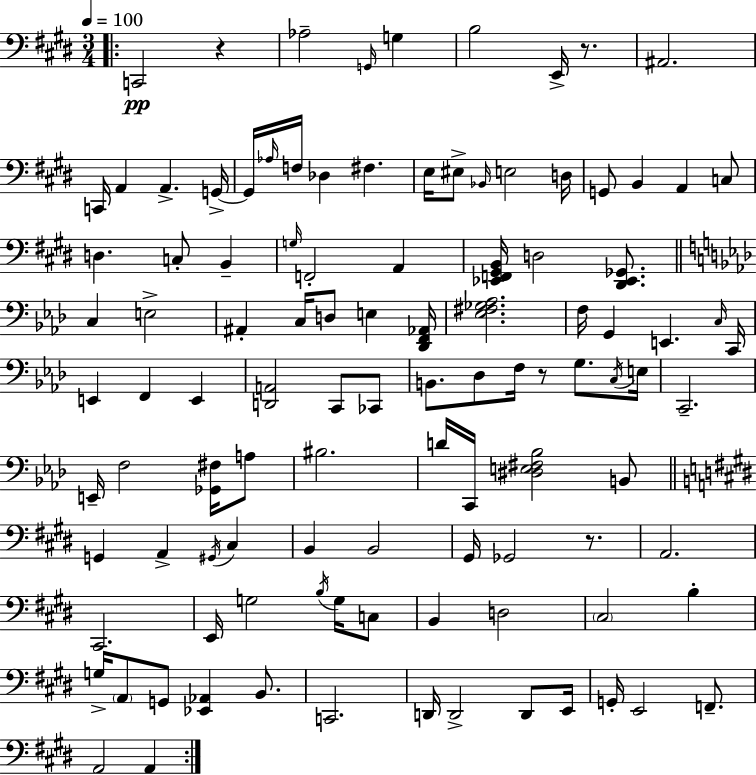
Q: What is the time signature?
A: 3/4